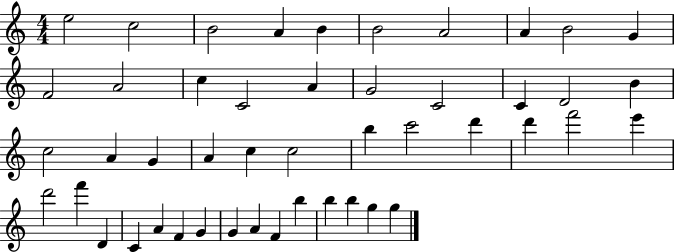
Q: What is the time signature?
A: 4/4